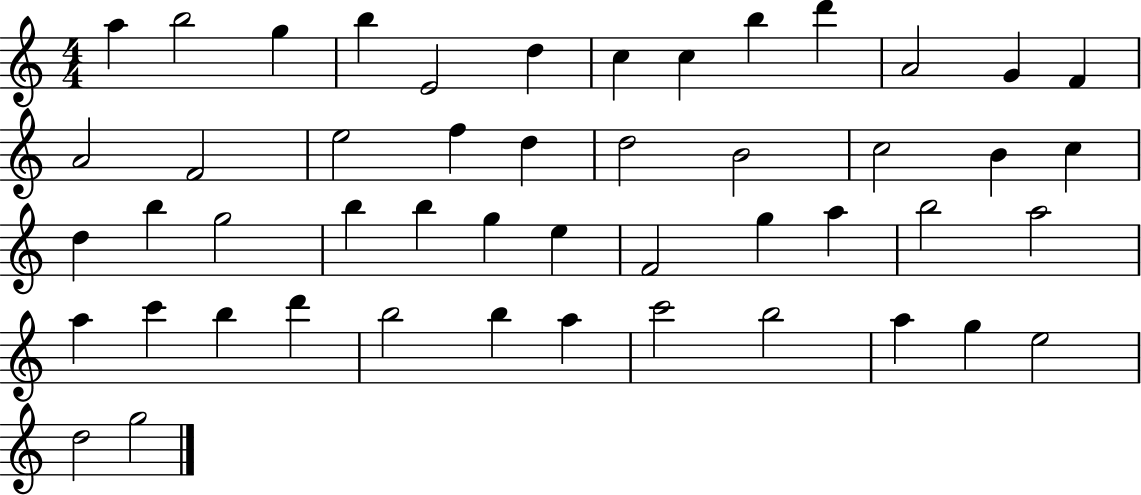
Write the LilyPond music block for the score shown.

{
  \clef treble
  \numericTimeSignature
  \time 4/4
  \key c \major
  a''4 b''2 g''4 | b''4 e'2 d''4 | c''4 c''4 b''4 d'''4 | a'2 g'4 f'4 | \break a'2 f'2 | e''2 f''4 d''4 | d''2 b'2 | c''2 b'4 c''4 | \break d''4 b''4 g''2 | b''4 b''4 g''4 e''4 | f'2 g''4 a''4 | b''2 a''2 | \break a''4 c'''4 b''4 d'''4 | b''2 b''4 a''4 | c'''2 b''2 | a''4 g''4 e''2 | \break d''2 g''2 | \bar "|."
}